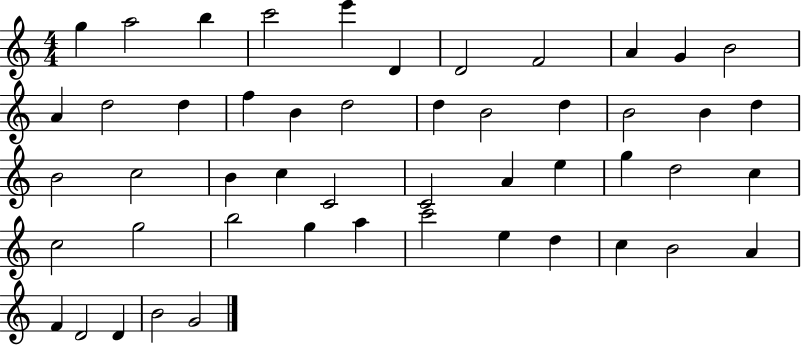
X:1
T:
M:4/4
L:1/8
K:C
g2 a4 b2 | c'4 e'2 D2 | D4 F4 | A2 G2 B4 |
A2 d4 d2 | f2 B2 d4 | d2 B4 d2 | B4 B2 d2 |
B4 c4 | B2 c2 C4 | C4 A2 e2 | g2 d4 c2 |
c4 g4 | b4 g2 a2 | c'4 e2 d2 | c2 B4 A2 |
F2 D4 D2 | B4 G4 |]